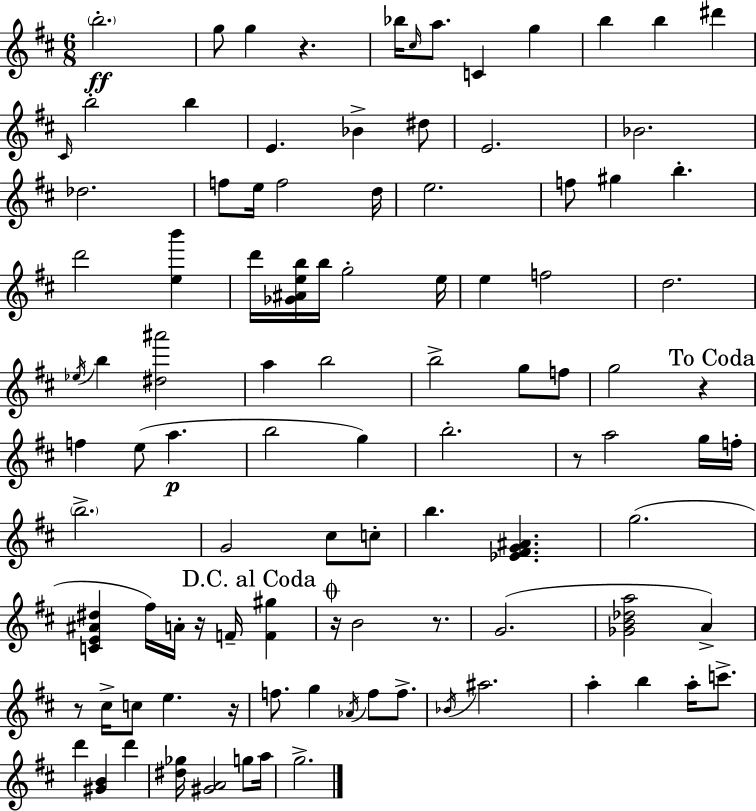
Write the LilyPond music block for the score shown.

{
  \clef treble
  \numericTimeSignature
  \time 6/8
  \key d \major
  \parenthesize b''2.-.\ff | g''8 g''4 r4. | bes''16 \grace { cis''16 } a''8. c'4 g''4 | b''4 b''4 dis'''4 | \break \grace { cis'16 } b''2-. b''4 | e'4. bes'4-> dis''8 | e'2. | bes'2. | \break des''2. | f''8 e''16 f''2 d''16 | e''2. | f''8 gis''4 b''4.-. | \break d'''2 <e'' b'''>4 | d'''16 <ges' ais' e'' b''>16 b''16 g''2-. e''16 | e''4 f''2 | d''2. | \break \acciaccatura { ees''16 } b''4 <dis'' ais'''>2 | a''4 b''2 | b''2-> g''8 f''8 | g''2 r4 | \break \once \override Score.RehearsalMark.break-visibility = #begin-of-line-invisible \once \override Score.RehearsalMark.self-alignment-X = #RIGHT \mark "To Coda" f''4 e''8( a''4.\p | b''2 g''4) | b''2.-. | r8 a''2 g''16 f''16-. | \break \parenthesize b''2.-> | g'2 cis''8 c''8-. | b''4. <ees' fis' g' ais'>4. | g''2.( | \break <c' e' ais' dis''>4 fis''16) a'16-. r16 f'16-- <f' gis''>4 | \once \override Score.RehearsalMark.break-visibility = #begin-of-line-invisible \once \override Score.RehearsalMark.self-alignment-X = #RIGHT \mark "D.C. al Coda" <>^\markup { \musicglyph "scripts.coda" } r16 b'2 r8. | g'2.( | <ges' b' des'' a''>2 a'4->) | \break r8 cis''16-> c''8 e''4. r16 | f''8. g''4 \acciaccatura { aes'16 } f''8 f''8.-> | \acciaccatura { bes'16 } ais''2. | a''4-. b''4 a''16-. c'''8.-> | \break d'''4 <gis' b'>4 d'''4 | <dis'' ges''>16 <gis' a'>2 g''8 a''16 | g''2.-> | \bar "|."
}